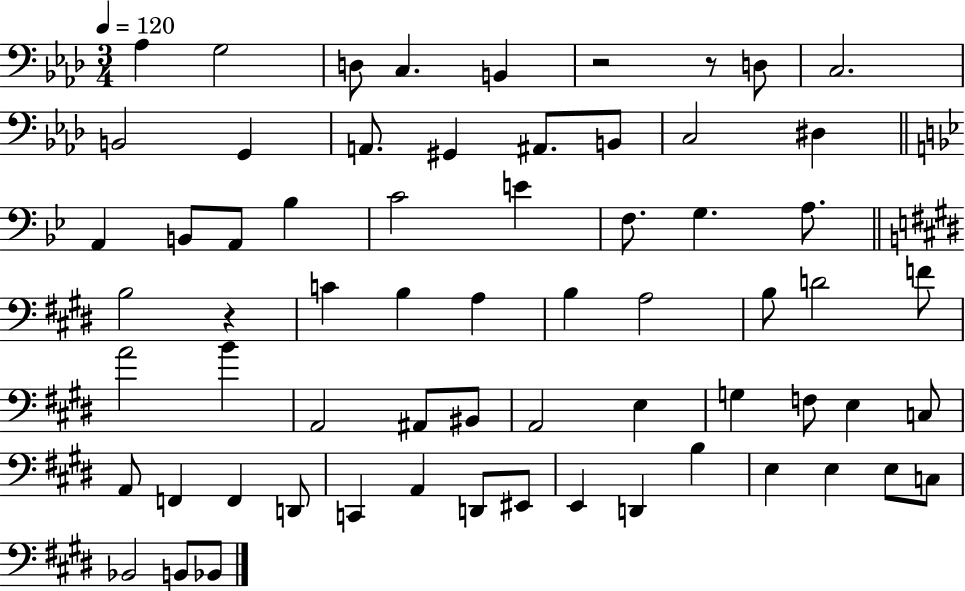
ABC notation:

X:1
T:
M:3/4
L:1/8
Q:1/4=120
K:Ab clef=bass
A,2 G,4 | =D, C,3 =B,,2 | z4 z =D, | C,6 |
=B,,4 G,,2 | =A,,3/2 ^G,,2 ^A,,3/2 =B,, | C,4 ^D,2 ||
K:Gm clef=bass
A,,2 =B,, A,, _B,2 | C4 =E2 | F,3/2 G,3 A,3/2 ||
K:E clef=bass
B,4 z2 | =C2 B,2 A,2 | B,2 A,4 | B, =D4 =F |
A4 B2 | A,,4 ^A,, ^B,, | A,,4 E,2 | =G,2 =F, E,2 =C, |
A,, =F,,2 =F,,2 =D,, | =C,,2 A,,2 =D,, ^E,, | E,,2 =D,,2 B,2 | E,2 E,2 E, =C, |
_B,,4 =B,, _B,, |]